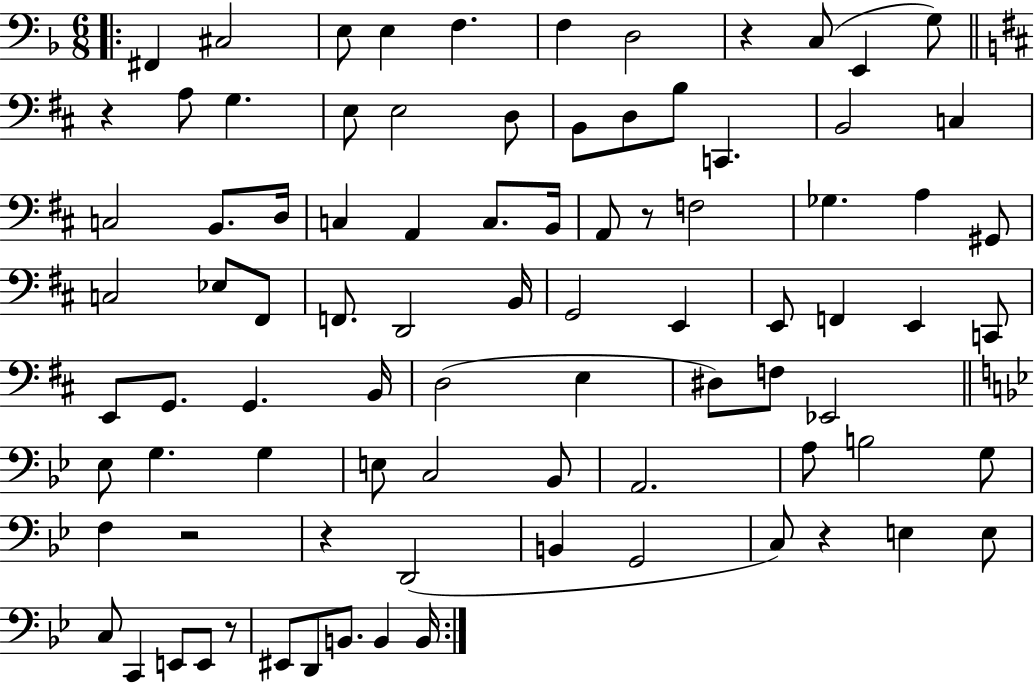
{
  \clef bass
  \numericTimeSignature
  \time 6/8
  \key f \major
  \repeat volta 2 { \bar ".|:" fis,4 cis2 | e8 e4 f4. | f4 d2 | r4 c8( e,4 g8) | \break \bar "||" \break \key d \major r4 a8 g4. | e8 e2 d8 | b,8 d8 b8 c,4. | b,2 c4 | \break c2 b,8. d16 | c4 a,4 c8. b,16 | a,8 r8 f2 | ges4. a4 gis,8 | \break c2 ees8 fis,8 | f,8. d,2 b,16 | g,2 e,4 | e,8 f,4 e,4 c,8 | \break e,8 g,8. g,4. b,16 | d2( e4 | dis8) f8 ees,2 | \bar "||" \break \key bes \major ees8 g4. g4 | e8 c2 bes,8 | a,2. | a8 b2 g8 | \break f4 r2 | r4 d,2( | b,4 g,2 | c8) r4 e4 e8 | \break c8 c,4 e,8 e,8 r8 | eis,8 d,8 b,8. b,4 b,16 | }
}